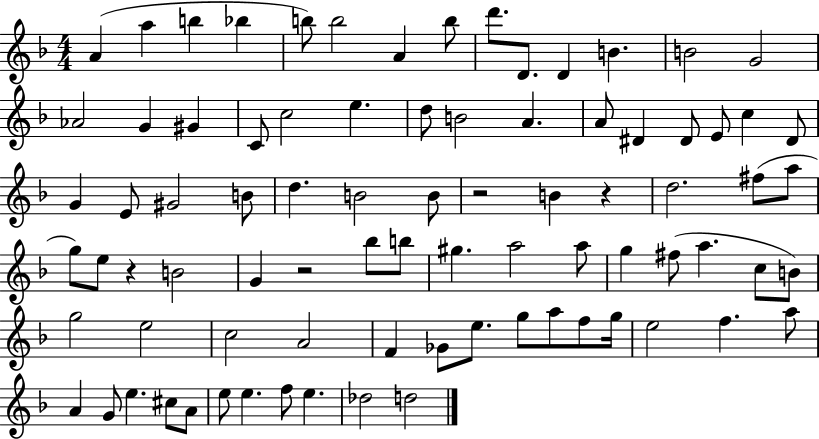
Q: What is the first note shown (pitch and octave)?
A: A4